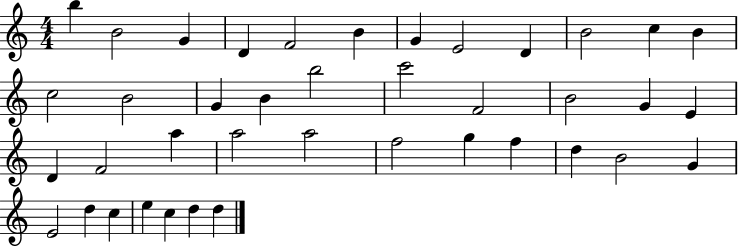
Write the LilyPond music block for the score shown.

{
  \clef treble
  \numericTimeSignature
  \time 4/4
  \key c \major
  b''4 b'2 g'4 | d'4 f'2 b'4 | g'4 e'2 d'4 | b'2 c''4 b'4 | \break c''2 b'2 | g'4 b'4 b''2 | c'''2 f'2 | b'2 g'4 e'4 | \break d'4 f'2 a''4 | a''2 a''2 | f''2 g''4 f''4 | d''4 b'2 g'4 | \break e'2 d''4 c''4 | e''4 c''4 d''4 d''4 | \bar "|."
}